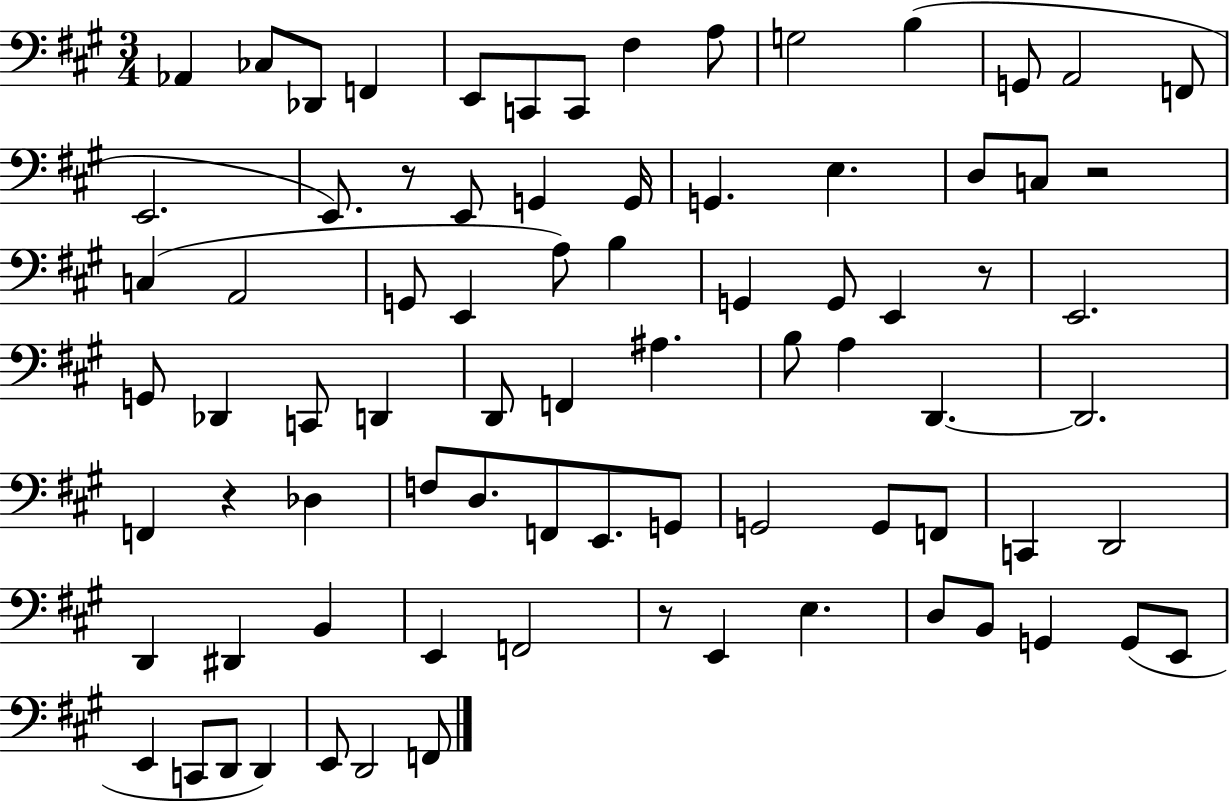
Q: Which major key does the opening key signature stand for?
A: A major